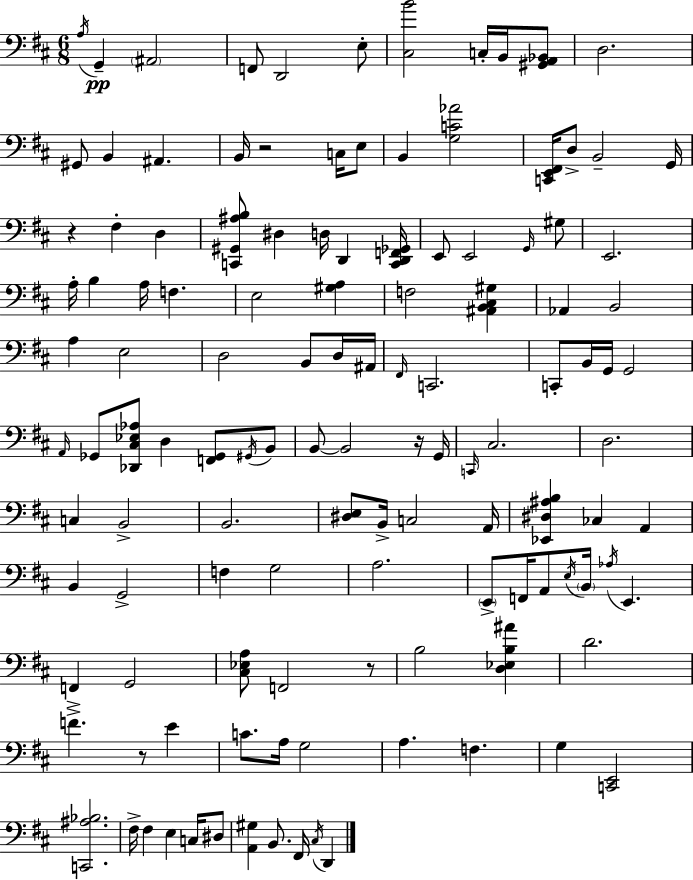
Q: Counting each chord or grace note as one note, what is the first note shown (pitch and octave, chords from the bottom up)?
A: A3